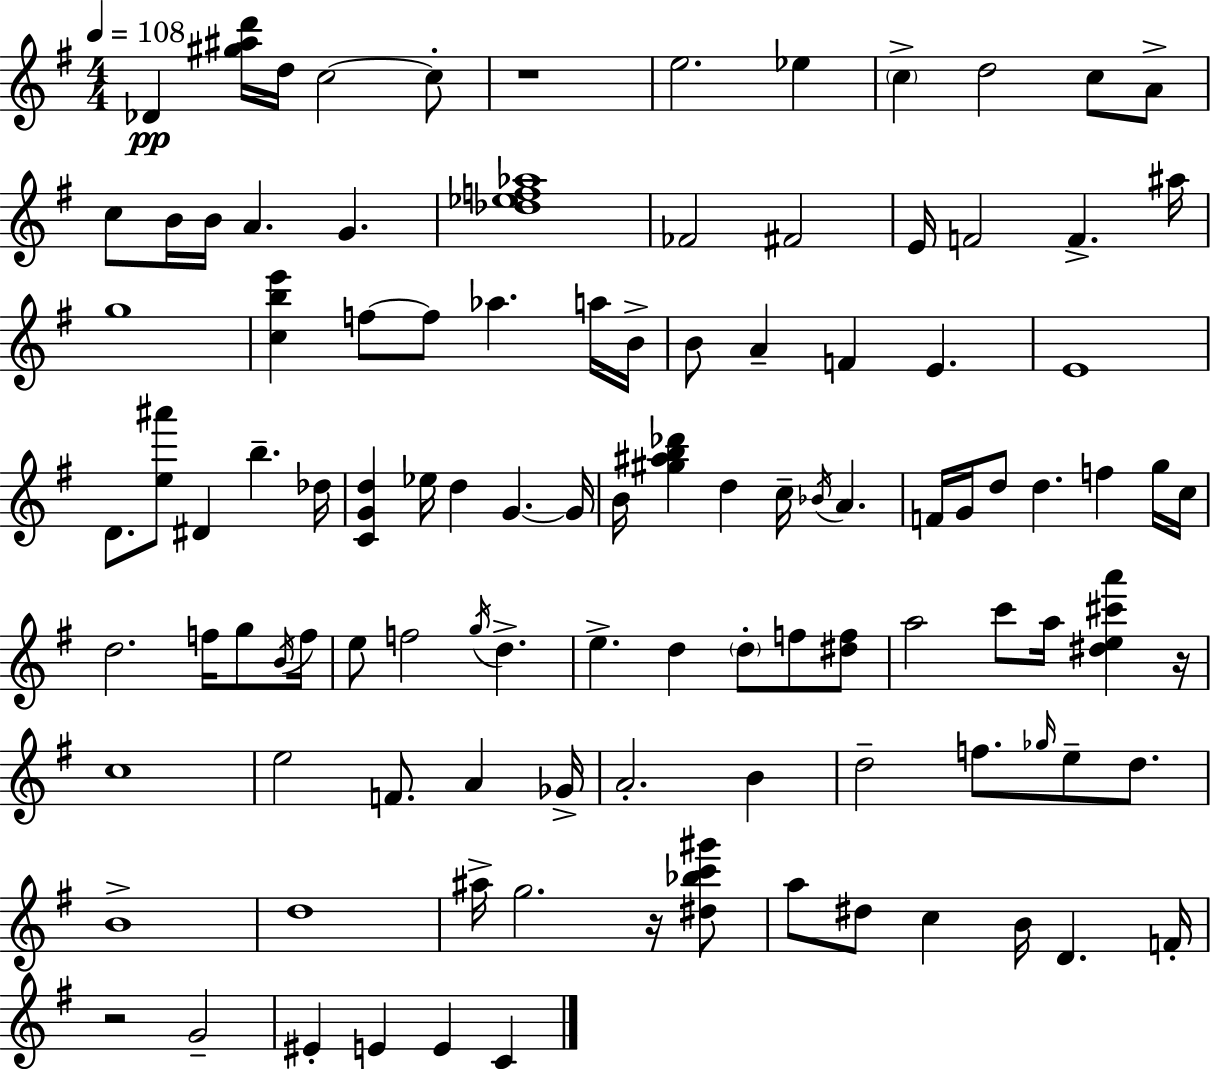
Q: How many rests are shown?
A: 4